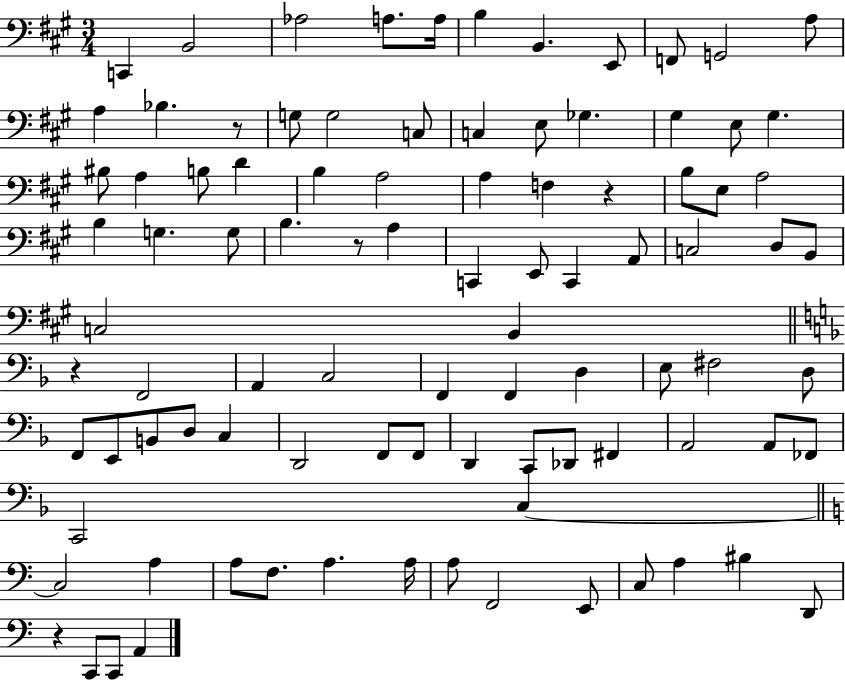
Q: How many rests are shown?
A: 5